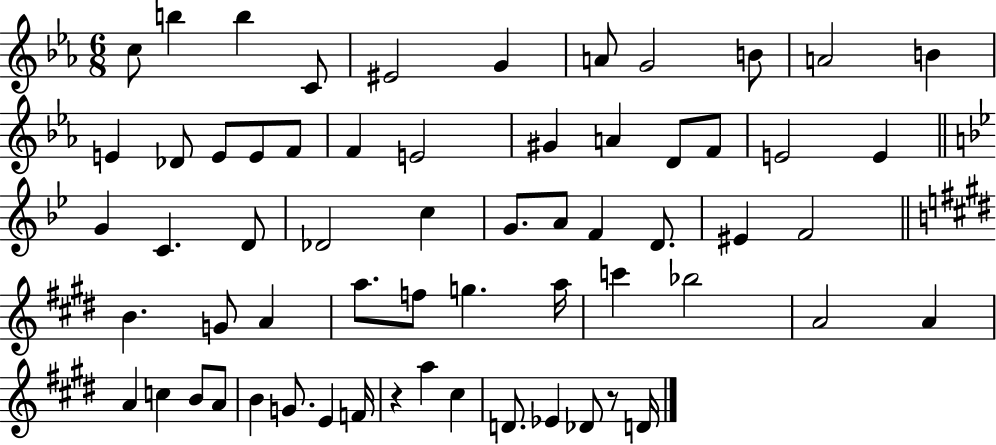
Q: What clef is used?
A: treble